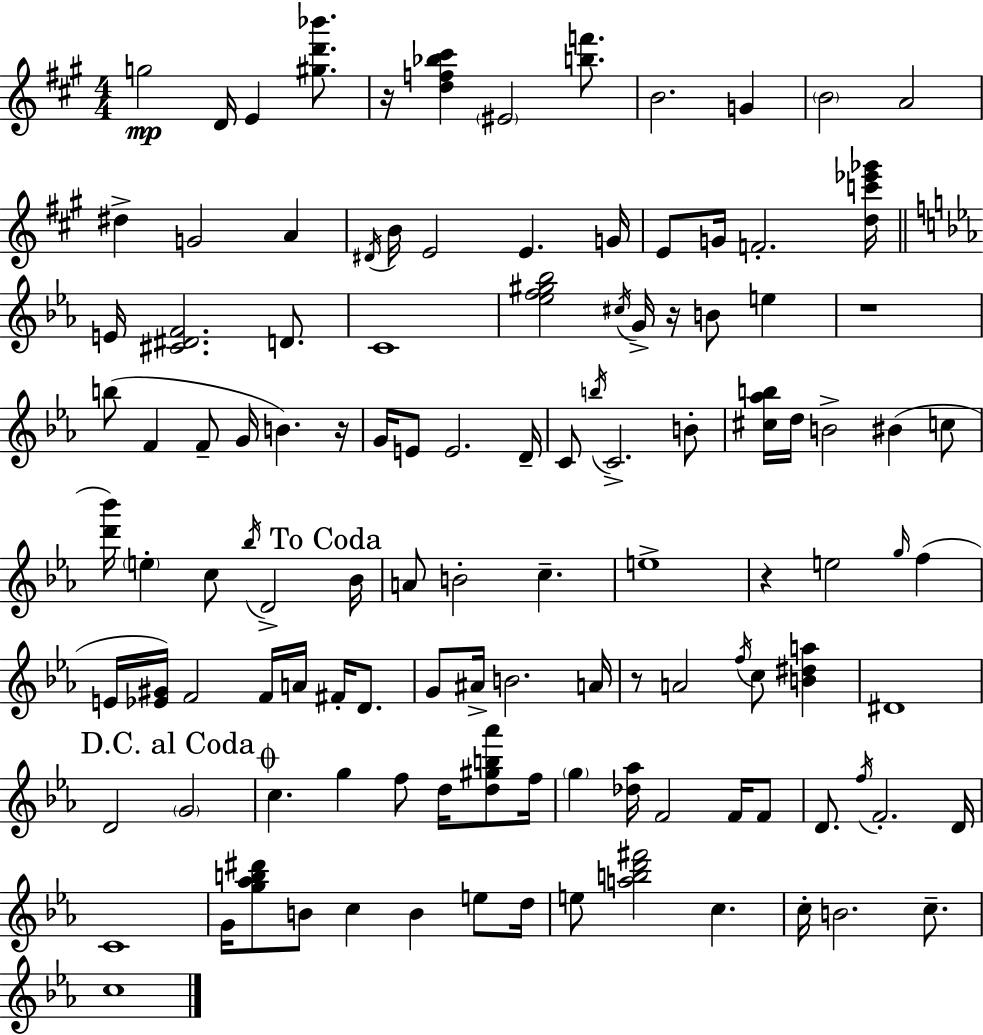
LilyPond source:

{
  \clef treble
  \numericTimeSignature
  \time 4/4
  \key a \major
  g''2\mp d'16 e'4 <gis'' d''' bes'''>8. | r16 <d'' f'' bes'' cis'''>4 \parenthesize eis'2 <b'' f'''>8. | b'2. g'4 | \parenthesize b'2 a'2 | \break dis''4-> g'2 a'4 | \acciaccatura { dis'16 } b'16 e'2 e'4. g'16 | e'8 g'16 f'2.-. <d'' c''' ees''' ges'''>16 | \bar "||" \break \key ees \major e'16 <cis' dis' f'>2. d'8. | c'1 | <ees'' f'' gis'' bes''>2 \acciaccatura { cis''16 } g'16-> r16 b'8 e''4 | r1 | \break b''8( f'4 f'8-- g'16 b'4.) r16 | g'16 e'8 e'2. d'16-- | c'8 \acciaccatura { b''16 } c'2.-> b'8-. | <cis'' aes'' b''>16 d''16 b'2-> bis'4( c''8 | \break <d''' bes'''>16) \parenthesize e''4-. c''8 \acciaccatura { bes''16 } d'2-> bes'16 | \once \override Score.RehearsalMark.break-visibility = #begin-of-line-invisible \once \override Score.RehearsalMark.self-alignment-X = #RIGHT \mark "To Coda" a'8 b'2-. c''4.-- | e''1-> | r4 e''2 \grace { g''16 }( f''4 | \break e'16 <ees' gis'>16) f'2 f'16 a'16 fis'16-. d'8. | g'8 ais'16-> b'2. a'16 | r8 a'2 \acciaccatura { f''16 } c''8 <b' dis'' a''>4 | dis'1 | \break d'2 \parenthesize g'2 | \once \override Score.RehearsalMark.break-visibility = #begin-of-line-invisible \once \override Score.RehearsalMark.self-alignment-X = #RIGHT \mark "D.C. al Coda" <>^\markup { \musicglyph "scripts.coda" } c''4. g''4 f''8 d''16 <d'' gis'' b'' aes'''>8 f''16 | \parenthesize g''4 <des'' aes''>16 f'2 f'16 f'8 | d'8. \acciaccatura { f''16 } f'2.-. d'16 | \break c'1 | g'16 <g'' aes'' b'' dis'''>8 b'8 c''4 b'4 e''8 d''16 | e''8 <a'' b'' d''' fis'''>2 c''4. | c''16-. b'2. c''8.-- | \break c''1 | \bar "|."
}